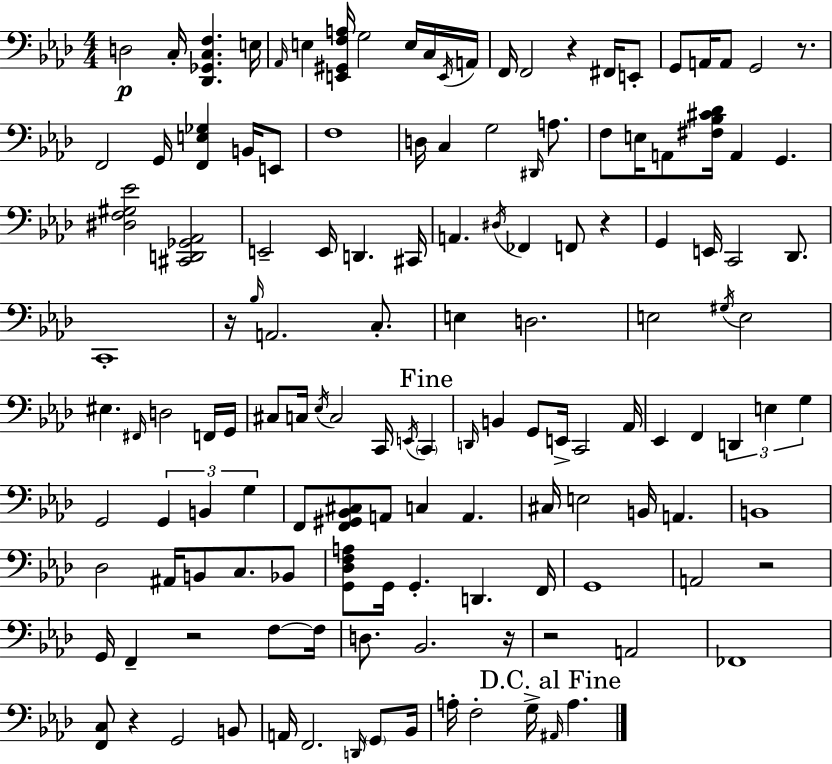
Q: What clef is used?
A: bass